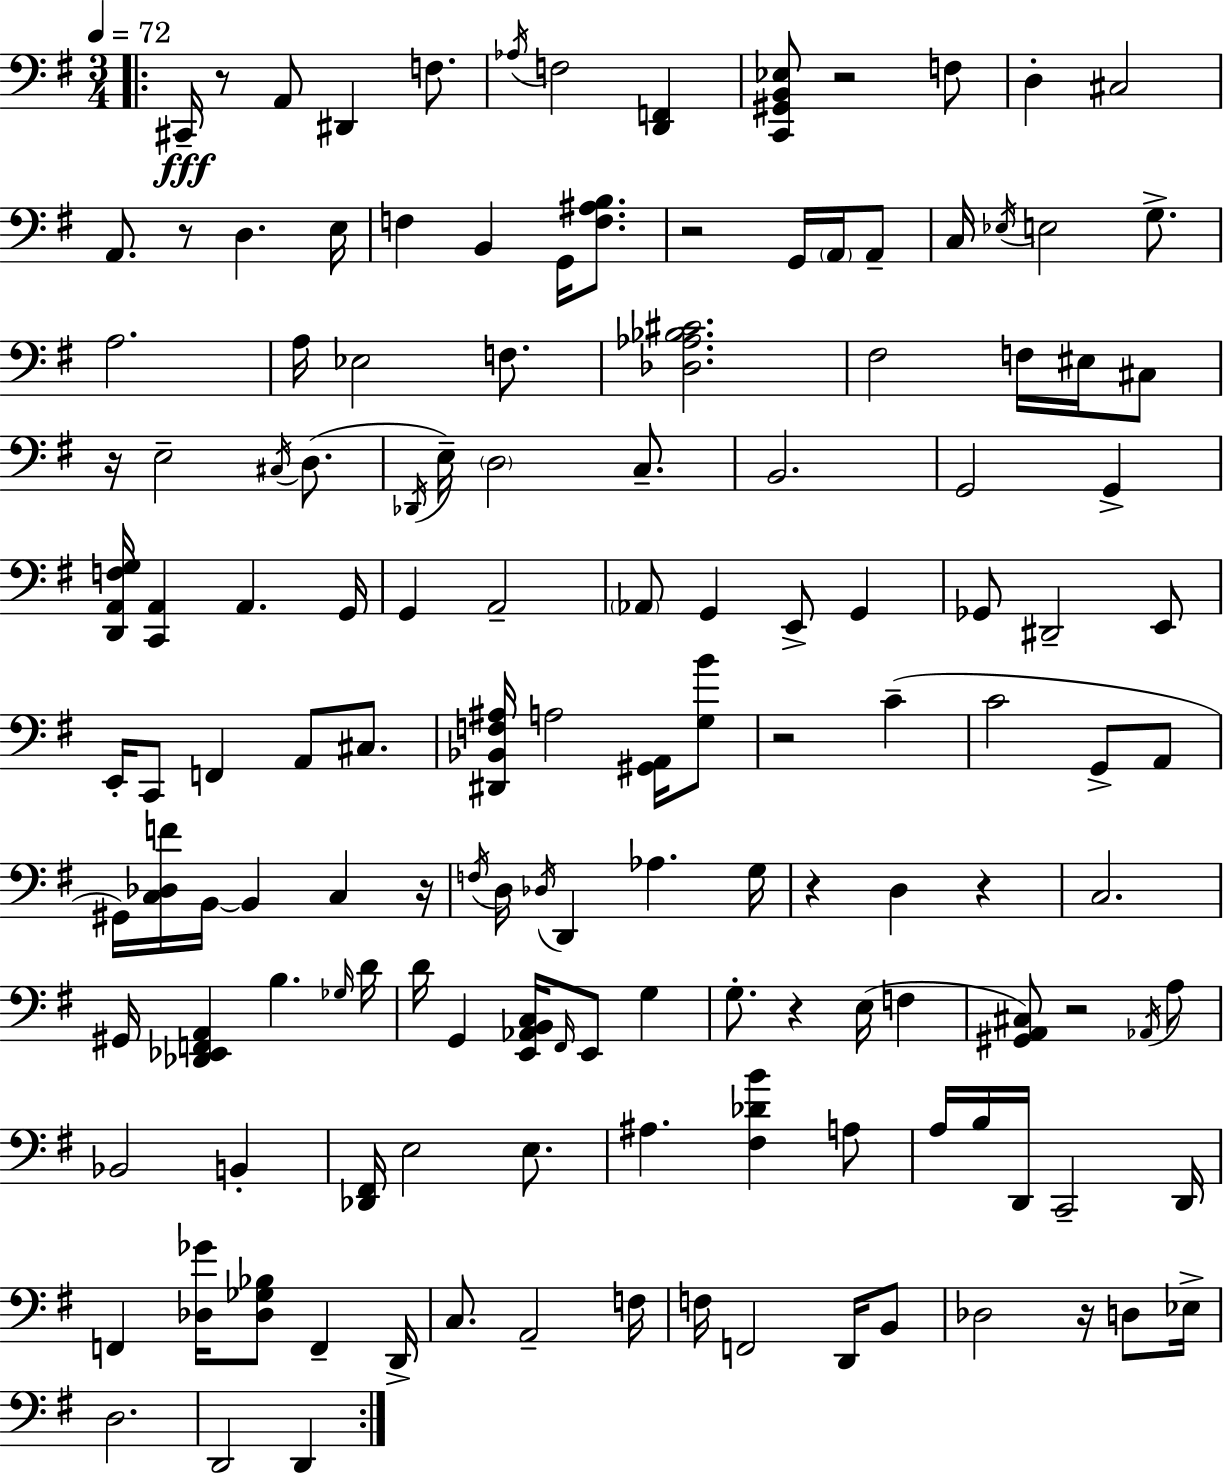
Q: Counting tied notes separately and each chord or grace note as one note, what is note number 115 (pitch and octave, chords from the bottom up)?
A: [Db3,Gb4]